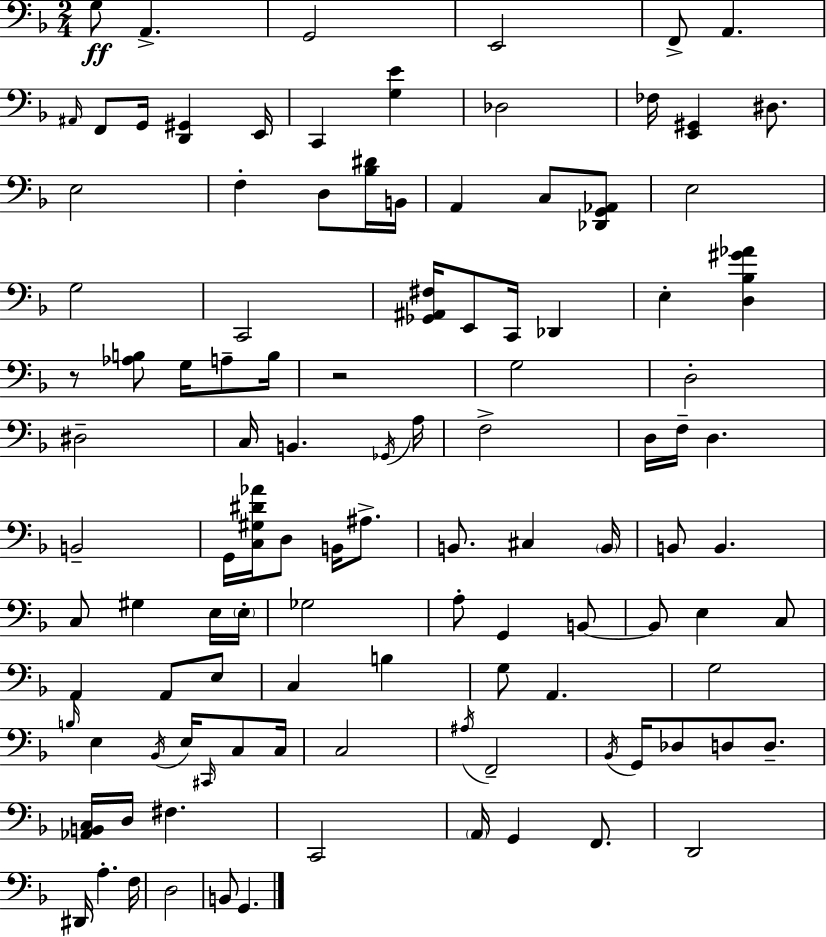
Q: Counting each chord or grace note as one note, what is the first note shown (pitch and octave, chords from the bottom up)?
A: G3